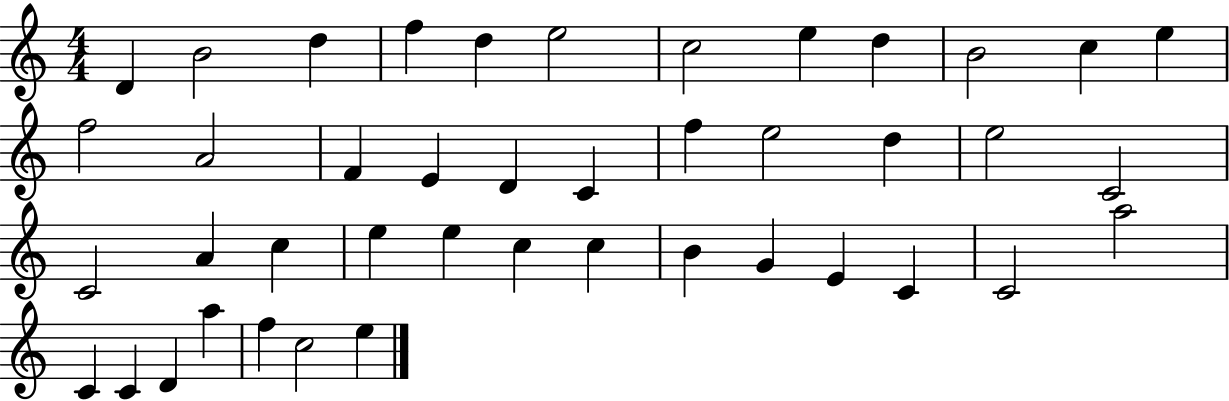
X:1
T:
M:4/4
L:1/8
K:C
D2 B4 d2 | f2 d2 e4 | c4 e2 d2 | B4 c2 e2 |
f4 A4 | F2 E2 D2 C2 | f2 e4 d2 | e4 C4 |
C4 A2 c2 | e2 e2 c2 c2 | B2 G2 E2 C2 | C4 a4 |
C2 C2 D2 a2 | f2 c4 e2 |]